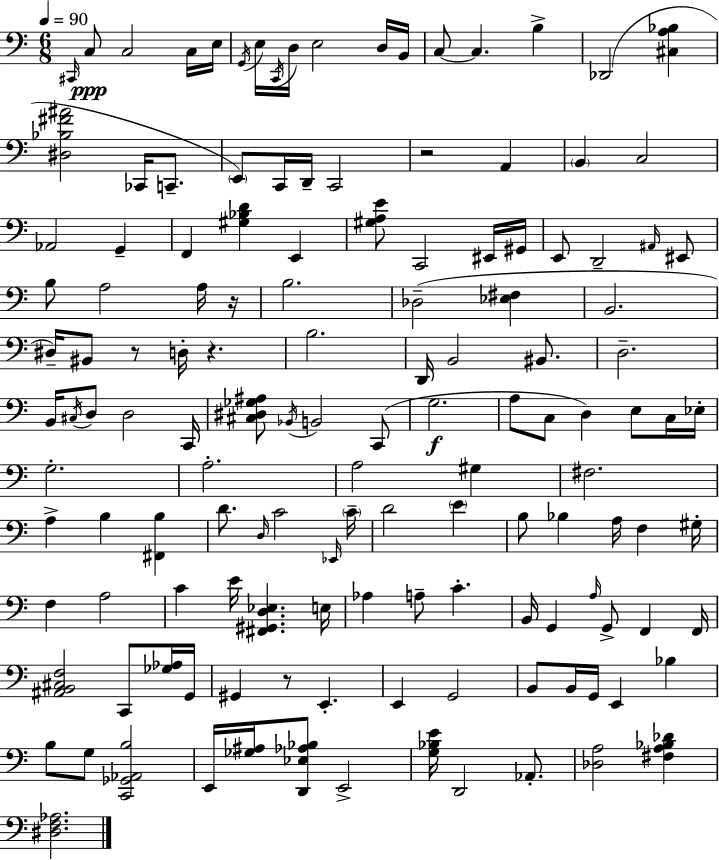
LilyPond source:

{
  \clef bass
  \numericTimeSignature
  \time 6/8
  \key a \minor
  \tempo 4 = 90
  \grace { cis,16 }\ppp c8 c2 c16 e16 | \acciaccatura { g,16 } e16 \acciaccatura { c,16 } d16 e2 d16 b,16 | c8~ c4. b4-> | des,2( <cis a bes>4 | \break <dis bes fis' ais'>2 ces,16 c,8.-- | \parenthesize e,8) c,16 d,16-- c,2 | r2 a,4 | \parenthesize b,4 c2 | \break aes,2 g,4-- | f,4 <gis bes d'>4 e,4 | <gis a e'>8 c,2 eis,16 gis,16 | e,8 d,2-- \grace { ais,16 } eis,8 | \break b8 a2 a16 r16 | b2. | des2--( <ees fis>4 | b,2. | \break dis16--) bis,8 r8 d16-. r4. | b2. | d,16 b,2 bis,8. | d2.-- | \break b,16 \acciaccatura { cis16 } d8 d2 c,16 | <cis dis ges ais>8 \acciaccatura { bes,16 } b,2 c,8( | g2.\f | a8 c8 d4) e8 c16 ees16-. | \break g2.-. | a2.-. | a2 gis4 | fis2. | \break a4-> b4 <fis, b>4 | d'8. \grace { d16 } c'2 \grace { ees,16 } \parenthesize c'16-- | d'2 \parenthesize e'4 | b8 bes4 a16 f4 gis16-. | \break f4 a2 | c'4 e'16 <fis, gis, d ees>4. e16 | aes4 a8-- c'4.-. | b,16 g,4 \grace { a16 } g,8-> f,4 f,16 | \break <ais, b, cis f>2 c,8 <ges aes>16 g,16 | gis,4 r8 e,4.-. | e,4 g,2 | b,8 b,16 g,16 e,4 bes4 | \break b8 g8 <c, ges, aes, b>2 | e,16 <ges ais>16 <d, ees aes bes>8 e,2-> | <g bes e'>16 d,2 aes,8.-. | <des a>2 <fis a bes des'>4 | \break <dis f aes>2. | \bar "|."
}